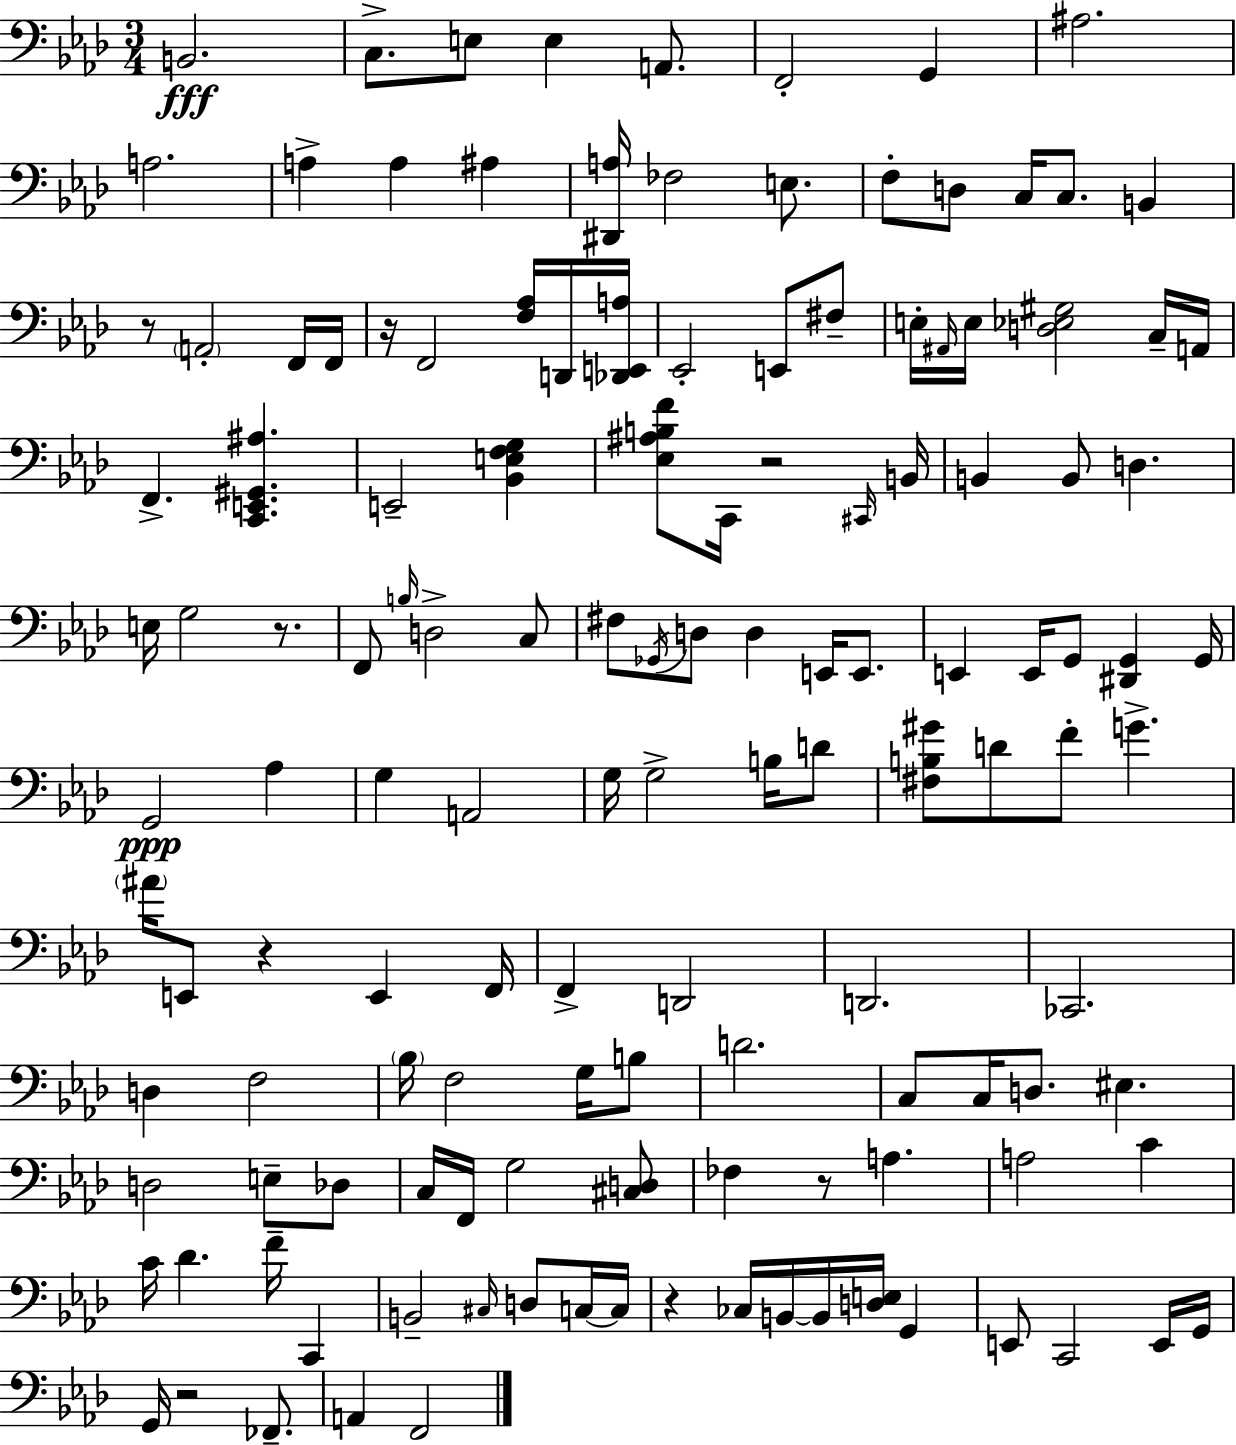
{
  \clef bass
  \numericTimeSignature
  \time 3/4
  \key f \minor
  b,2.\fff | c8.-> e8 e4 a,8. | f,2-. g,4 | ais2. | \break a2. | a4-> a4 ais4 | <dis, a>16 fes2 e8. | f8-. d8 c16 c8. b,4 | \break r8 \parenthesize a,2-. f,16 f,16 | r16 f,2 <f aes>16 d,16 <des, e, a>16 | ees,2-. e,8 fis8-- | e16-. \grace { ais,16 } e16 <d ees gis>2 c16-- a,16 | \break f,4.-> <c, e, gis, ais>4. | e,2-- <bes, e f g>4 | <ees ais b f'>8 c,16 r2 \grace { cis,16 } b,16 | b,4 b,8 d4. | \break e16 g2 r8. | f,8 \grace { b16 } d2-> c8 | fis8 \acciaccatura { ges,16 } d8 d4 e,16 e,8. | e,4 e,16 g,8 <dis, g,>4 g,16 | \break g,2\ppp aes4 | g4 a,2 | g16 g2-> b16 d'8 | <fis b gis'>8 d'8 f'8-. g'4.-> | \break \parenthesize ais'16 e,8 r4 e,4 f,16 | f,4-> d,2 | d,2. | ces,2. | \break d4 f2 | \parenthesize bes16 f2 g16 b8 | d'2. | c8 c16 d8. eis4. | \break d2 e8-- des8 | c16 f,16 g2 <cis d>8 | fes4 r8 a4. | a2 c'4 | \break c'16 des'4. f'16-- c,4 | b,2-- \grace { cis16 } d8 c16~ c16 | r4 ces16 b,16~ b,16 <d e>16 g,4 | e,8 c,2 e,16 g,16 | \break g,16 r2 fes,8.-- | a,4 f,2 | \bar "|."
}